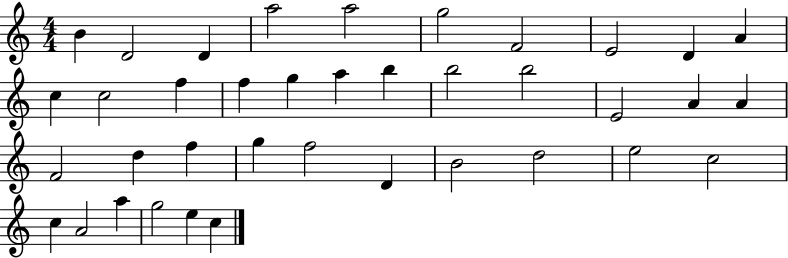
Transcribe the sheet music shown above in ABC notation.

X:1
T:
M:4/4
L:1/8
K:C
B2 D4 D2 | a4 a4 | g4 F4 | E4 D2 A2 |
c2 c4 f2 | f2 g2 a2 b2 | b4 b4 | E4 A2 A2 |
F4 d2 f2 | g2 f4 D2 | B4 d4 | e4 c4 |
c2 A4 a2 | g4 e2 c2 |]